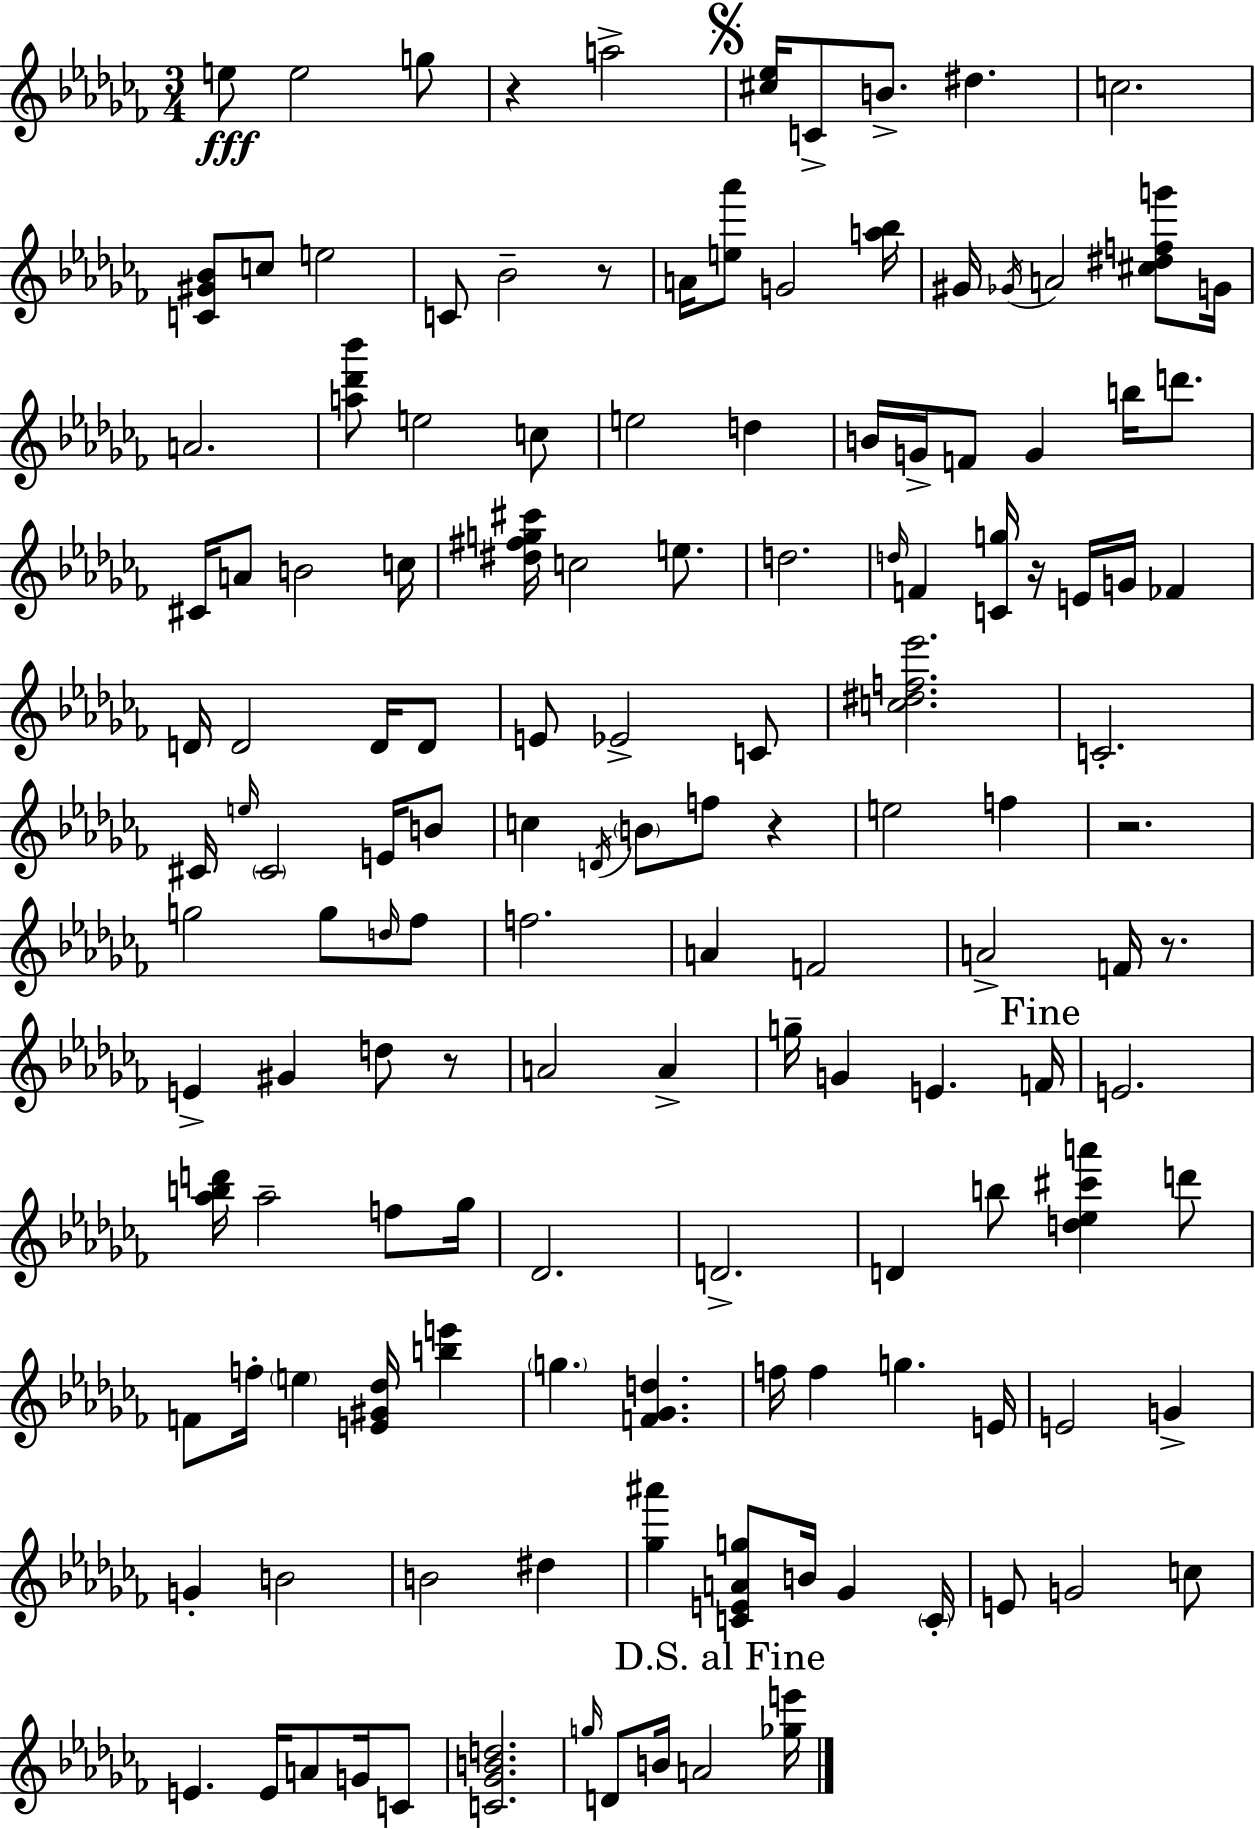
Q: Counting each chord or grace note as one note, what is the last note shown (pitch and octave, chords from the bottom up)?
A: [Gb5,E6]